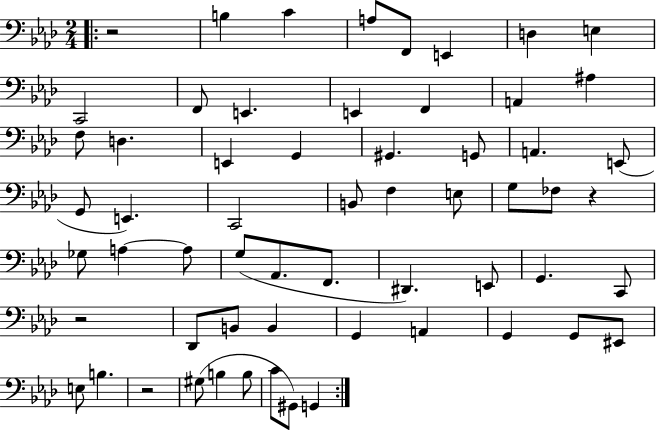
X:1
T:
M:2/4
L:1/8
K:Ab clef=bass
|: z4 | =B,2 C2 | =A, F,, =E,,2 | =D,2 =E,2 |
C,,4 | F,, =E,,3 | =E,,2 F,,2 | =A,,2 ^A,2 |
F, =D,3 | =E,,2 G,,2 | ^G,,3 =G,, | =A,,3 (=E,, |
G,, =E,,3) | C,,4 | =B,, F,2 =E, | G, _F, z2 |
_G, =A,2- =A, | (G, A,,3/2 F,,3/2 | ^D,,3) =E,, | G,,3 C,, |
z4 | D,, =B,, =B,,2 | G,,2 =A,,2 | G,,2 G,, ^E,, |
=E, =B,3 | z4 | (^G, =B,2 =B, | C ^G,,) =G,,2 :|